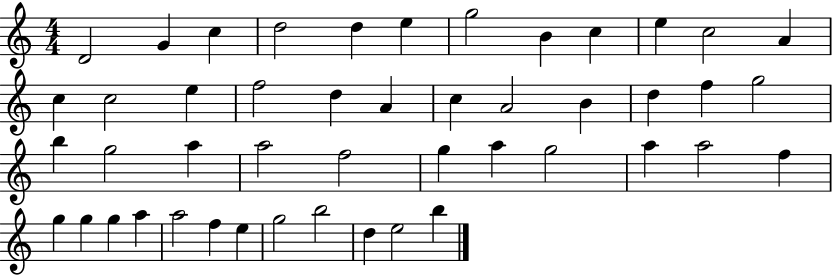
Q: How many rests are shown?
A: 0